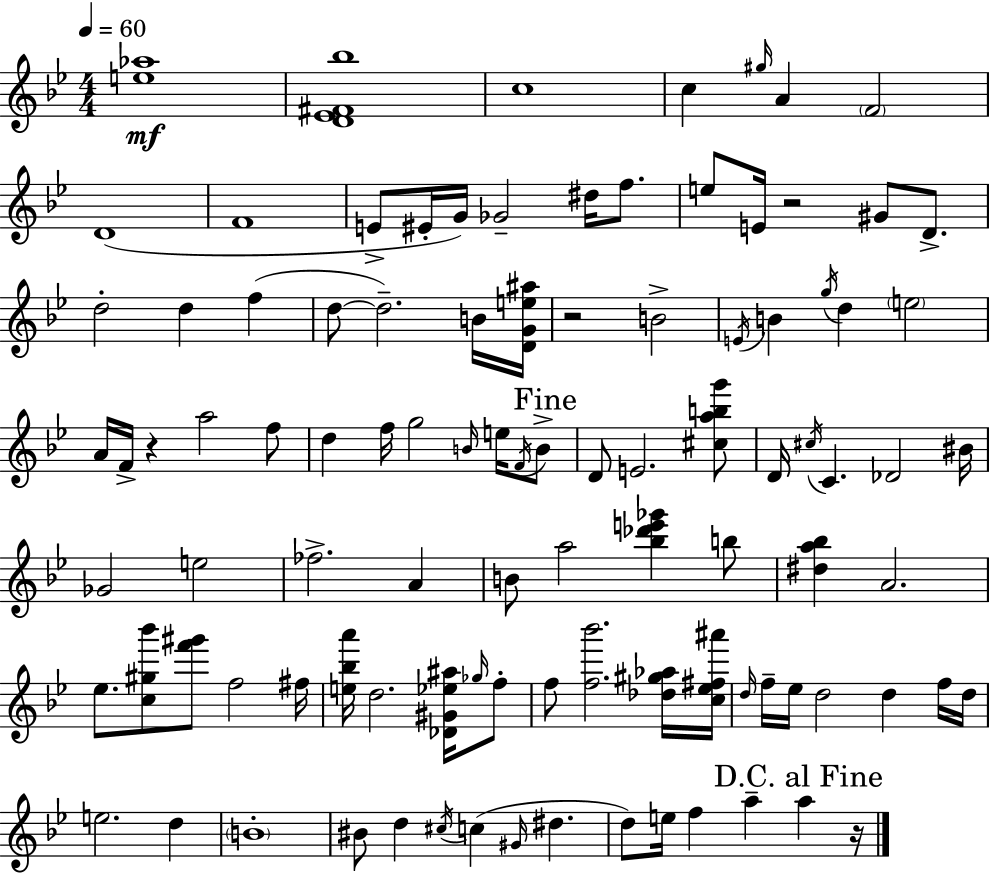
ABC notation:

X:1
T:
M:4/4
L:1/8
Q:1/4=60
K:Bb
!mf![=e_a]8 | [DE^Fb]8 | c8 | c2 {^g/2} A2 F4 |
(D8 | F8 | !accent!=E .^E/2 G/2) !tenuto!_G4 ^d/2 f3/2 | =e =E/2 z4 ^G !accent!D3/2 |
.d4 d2 (f2 | d- !tenuto!d6) =B/2 [DG=e^a]/2 | z4 !accent!=B4 | {/=E/2} =B2 {/g/2} d2 =e4 |
A/2 !accent!F/2 z2 a4 f | d2 f/2 g4 {=B/2} =e/2 {/F/2} !accent!=B "^Fine"| D =E6 [^ca=bg'] | D/2 {/^c/2} =C3 _D4 ^B/2 |
_G4 =e4 | !accent!_f6 A2 | =B a4 [_b_d'=e'_g']2 =b | [^dab]2 A6 |
e3/2 [c^gb'] [f'^g'] f4 ^f/2 | [=eba']/2 d6 [_D^G_e^a]/2 {_g/2} .f | f [fb']6 [_d^g_a]/2 [ce^f^a']/2 | {d/2} !tenuto!f/2 e/2 d4 d2 f/2 d/2 |
=e6 d2 | .=B8 | ^B d2 {/^c/2} (=c2 {^G/2} ^d3 | d) =e/2 f2 !tenuto!a2 a2 z/2 "^D.C. al Fine"|]